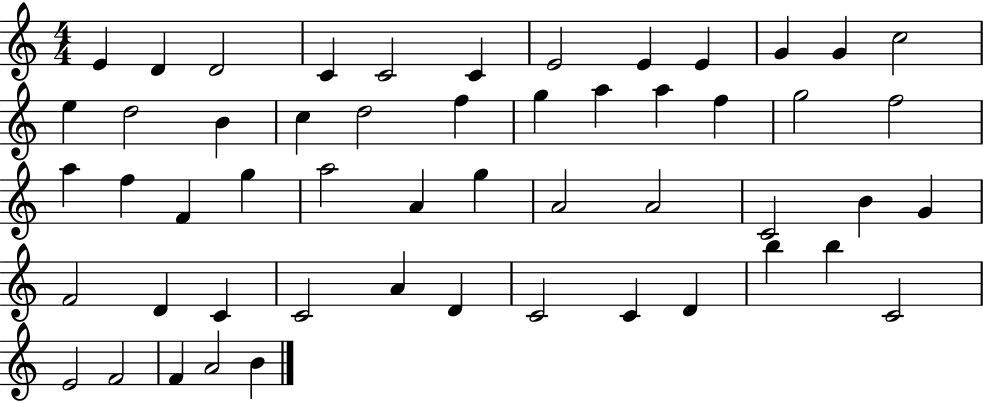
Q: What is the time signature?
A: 4/4